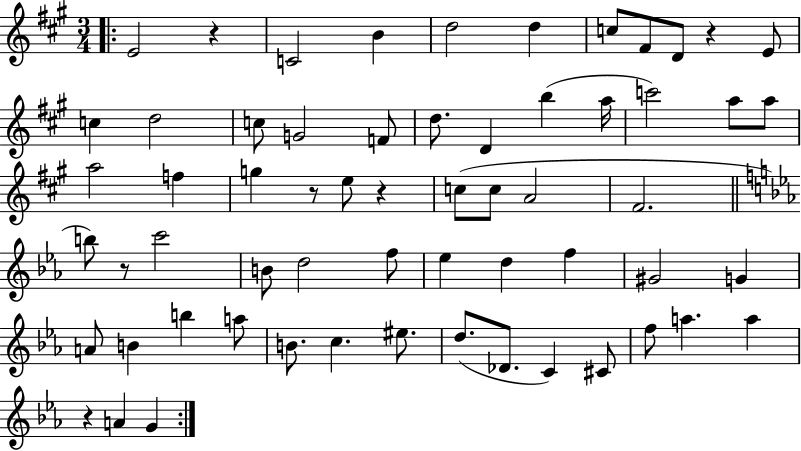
X:1
T:
M:3/4
L:1/8
K:A
|: E4 z2 | =C4 B2 | d4 d2 | =c F D z2 E |
=c2 d4 | =c =G4 =F | d3/2 D2 (b2 a/2 | =c'4) a a |
a4 =f2 | =g2 z e z2 | (=c =c A4 | F6 ||
K:Cm
=b) z c'4 | =B d4 f | e2 d2 f2 | ^G4 =G2 |
=A =B2 =b2 =a | =B3/2 c3 ^e3/2 | (d3/2 _D3/2 C2) ^C | f =a3 =a2 |
z2 =A2 G2 :|